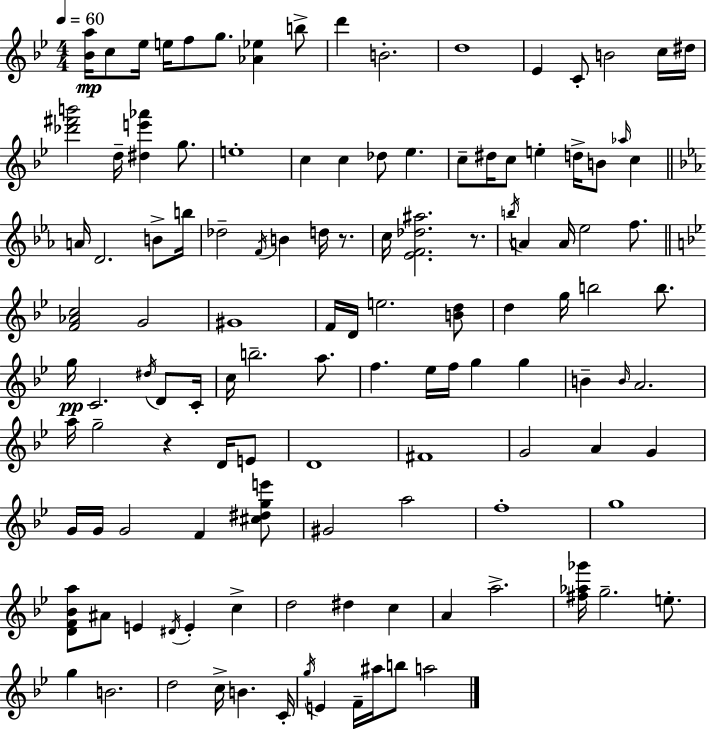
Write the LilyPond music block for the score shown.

{
  \clef treble
  \numericTimeSignature
  \time 4/4
  \key g \minor
  \tempo 4 = 60
  <bes' a''>16\mp c''8 ees''16 e''16 f''8 g''8. <aes' ees''>4 b''8-> | d'''4 b'2.-. | d''1 | ees'4 c'8-. b'2 c''16 dis''16 | \break <des''' fis''' b'''>2 d''16-- <dis'' e''' aes'''>4 g''8. | e''1-. | c''4 c''4 des''8 ees''4. | c''8-- dis''16 c''8 e''4-. d''16-> b'8 \grace { aes''16 } c''4 | \break \bar "||" \break \key ees \major a'16 d'2. b'8-> b''16 | des''2-- \acciaccatura { f'16 } b'4 d''16 r8. | c''16 <ees' f' des'' ais''>2. r8. | \acciaccatura { b''16 } a'4 a'16 ees''2 f''8. | \break \bar "||" \break \key bes \major <f' aes' c''>2 g'2 | gis'1 | f'16 d'16 e''2. <b' d''>8 | d''4 g''16 b''2 b''8. | \break g''16\pp c'2. \acciaccatura { dis''16 } d'8 c'16-. | c''16 b''2.-- a''8. | f''4. ees''16 f''16 g''4 g''4 | b'4-- \grace { b'16 } a'2. | \break a''16 g''2-- r4 d'16 e'8 | d'1 | fis'1 | g'2 a'4 g'4 | \break g'16 g'16 g'2 f'4 <cis'' dis'' g'' e'''>8 | gis'2 a''2 | f''1-. | g''1 | \break <d' f' bes' a''>8 ais'8 e'4 \acciaccatura { dis'16 } e'4-. c''4-> | d''2 dis''4 c''4 | a'4 a''2.-> | <fis'' aes'' ges'''>16 g''2.-- e''8.-. | \break g''4 b'2. | d''2 c''16-> b'4. c'16-. | \acciaccatura { g''16 } e'4 f'16-- ais''16 b''8 a''2 | \bar "|."
}